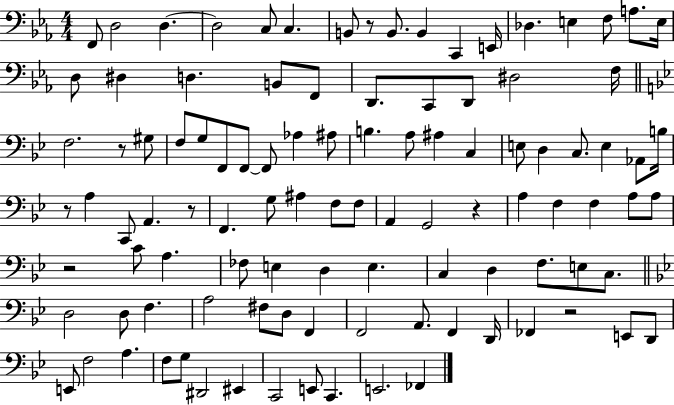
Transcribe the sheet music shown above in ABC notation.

X:1
T:
M:4/4
L:1/8
K:Eb clef=bass
F,, D,4 D,3- | D,4 C, C,3 | =B,, z =B,,3/2 =B,,2 C,,2 =E,,/2 | _D,3 =E,2 F, =A,3/2 =E,/2 |
D, ^D,2 =D,3 =B,, F,, | D,,3/2 C,, D,, ^D,4 F,/2 ||
K:Bb clef=bass
F,6 z ^G, | F, G, F,, F,,- F,, _A,2 ^A, | =B,3 A, ^A,2 C,2 | =E, D,2 C,3/2 =E,2 _A,, =B,/2 |
z A,2 C,, A,,3 z | F,,3 G, ^A,2 F, F, | A,,2 G,,4 z2 | A,2 F,2 F,2 A, A, |
z4 C A,3 | _F, =E,2 D,2 =E,3 | C,2 D,2 F,3/2 =E, C,3/2 ||
K:Bb clef=bass
D,4 D, F,3 | A,4 ^F, D, =F,,2 | F,,4 A,,3/2 F,,2 D,,/2 | _F,,2 z4 =E,, D,, |
=E,, F,4 A,3 | F, G, ^D,,4 ^E,,2 | C,,4 =E,, C,,3 | =E,,6 _F,,2 |]